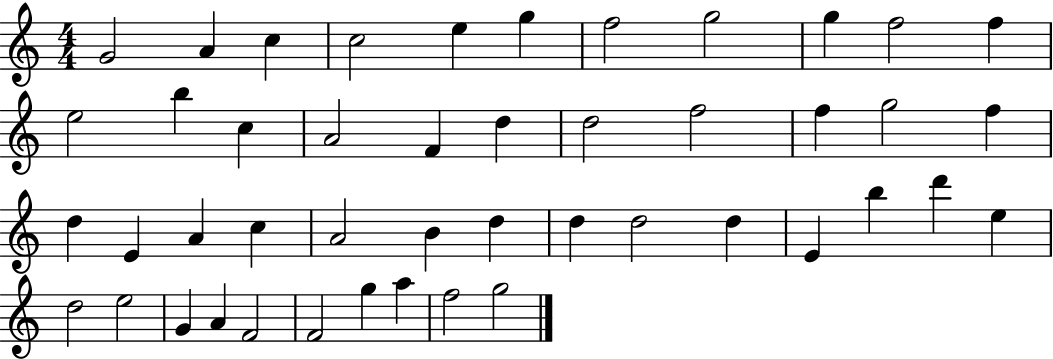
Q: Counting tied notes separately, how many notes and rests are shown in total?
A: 46